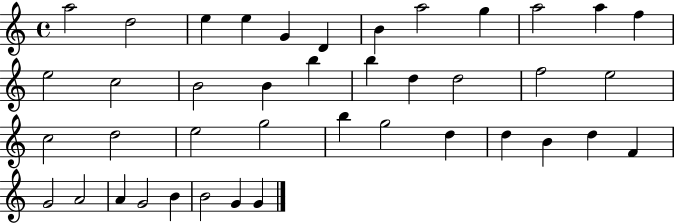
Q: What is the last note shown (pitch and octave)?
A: G4